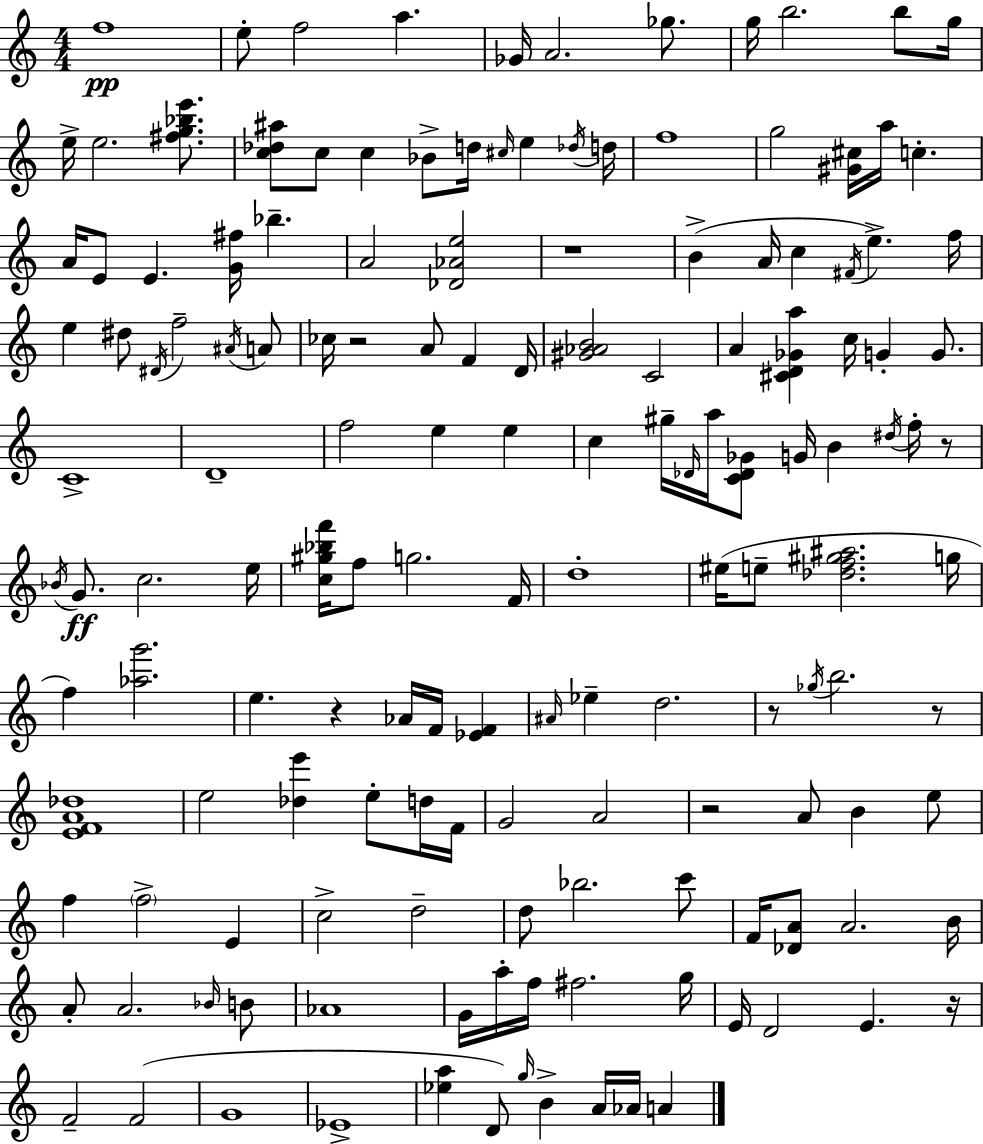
{
  \clef treble
  \numericTimeSignature
  \time 4/4
  \key c \major
  f''1\pp | e''8-. f''2 a''4. | ges'16 a'2. ges''8. | g''16 b''2. b''8 g''16 | \break e''16-> e''2. <fis'' g'' bes'' e'''>8. | <c'' des'' ais''>8 c''8 c''4 bes'8-> d''16 \grace { cis''16 } e''4 \acciaccatura { des''16 } d''16 | f''1 | g''2 <gis' cis''>16 a''16 c''4.-. | \break a'16 e'8 e'4. <g' fis''>16 bes''4.-- | a'2 <des' aes' e''>2 | r1 | b'4->( a'16 c''4 \acciaccatura { fis'16 } e''4.->) f''16 | \break e''4 dis''8 \acciaccatura { dis'16 } f''2-- \acciaccatura { ais'16 } a'8 | ces''16 r2 a'8 f'4 d'16 | <gis' aes' b'>2 c'2 | a'4 <cis' d' ges' a''>4 c''16 g'4-. g'8. | \break c'1-> | d'1-- | f''2 e''4 e''4 | c''4 gis''16-- \grace { des'16 } a''16 <c' des' ges'>8 g'16 b'4 \acciaccatura { dis''16 } f''16-. r8 | \break \acciaccatura { bes'16 }\ff g'8. c''2. e''16 | <c'' gis'' bes'' f'''>16 f''8 g''2. f'16 | d''1-. | eis''16( e''8-- <des'' f'' gis'' ais''>2. g''16 | \break f''4) <aes'' g'''>2. | e''4. r4 aes'16 f'16 <ees' f'>4 | \grace { ais'16 } ees''4-- d''2. | r8 \acciaccatura { ges''16 } b''2. r8 | \break <e' f' a' des''>1 | e''2 <des'' e'''>4 e''8-. d''16 f'16 | g'2 a'2 | r2 a'8 b'4 e''8 | \break f''4 \parenthesize f''2-> e'4 | c''2-> d''2-- | d''8 bes''2. c'''8 | f'16 <des' a'>8 a'2. b'16 | \break a'8-. a'2. \grace { bes'16 } b'8 | aes'1 | g'16 a''16-. f''16 fis''2. g''16 | e'16 d'2 e'4. r16 | \break f'2-- f'2( | g'1 | ees'1-> | <ees'' a''>4 d'8) \grace { g''16 } b'4-> a'16 aes'16 a'4 | \break \bar "|."
}